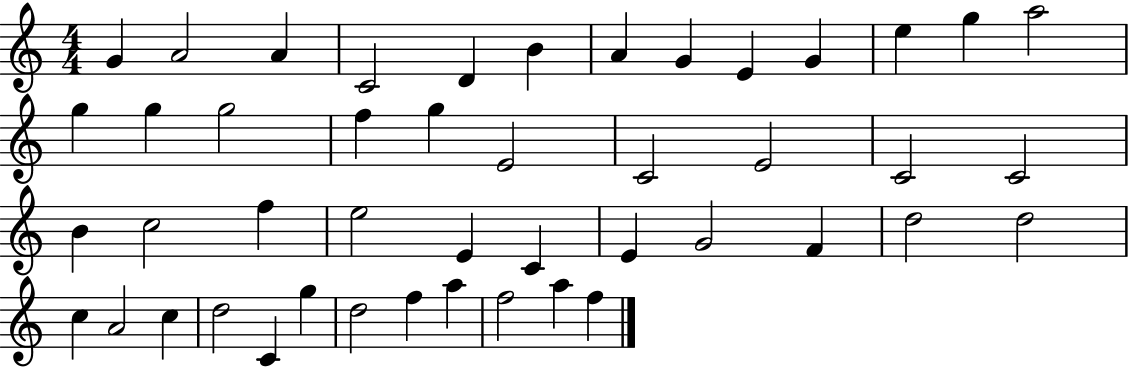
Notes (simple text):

G4/q A4/h A4/q C4/h D4/q B4/q A4/q G4/q E4/q G4/q E5/q G5/q A5/h G5/q G5/q G5/h F5/q G5/q E4/h C4/h E4/h C4/h C4/h B4/q C5/h F5/q E5/h E4/q C4/q E4/q G4/h F4/q D5/h D5/h C5/q A4/h C5/q D5/h C4/q G5/q D5/h F5/q A5/q F5/h A5/q F5/q